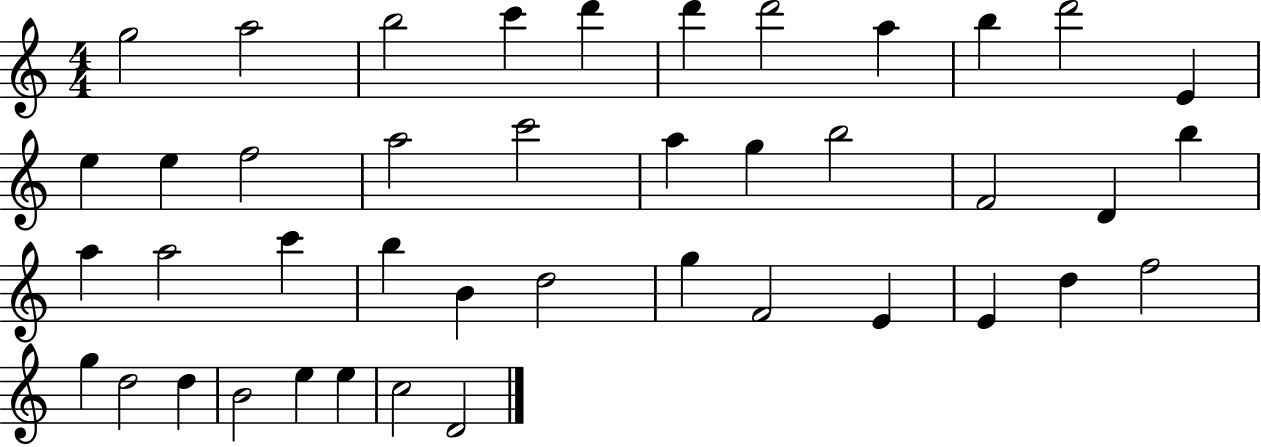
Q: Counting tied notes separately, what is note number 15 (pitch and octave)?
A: A5